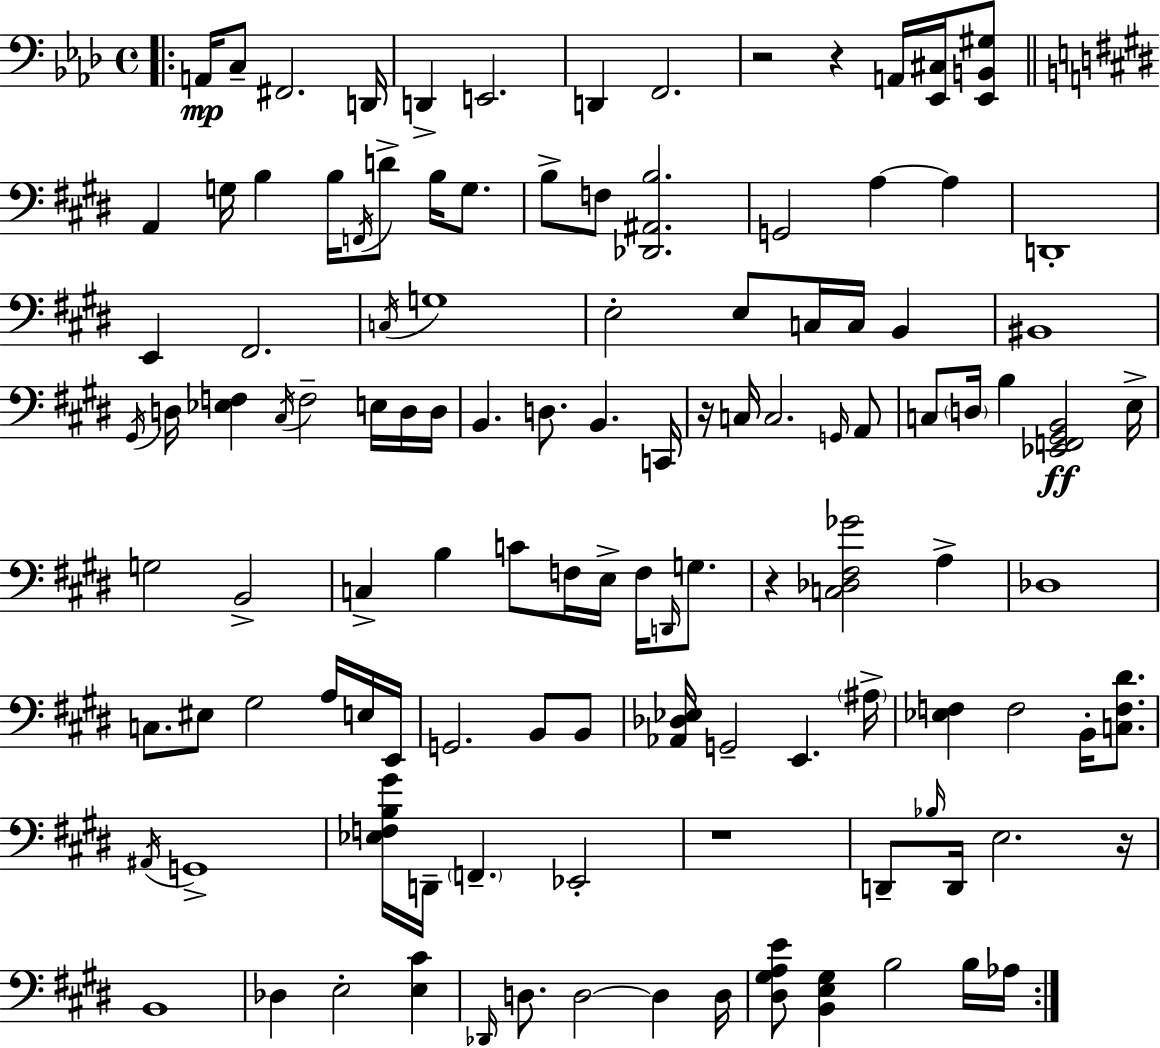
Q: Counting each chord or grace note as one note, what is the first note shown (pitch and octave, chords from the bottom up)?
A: A2